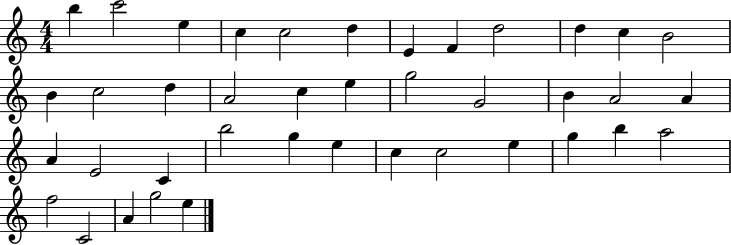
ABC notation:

X:1
T:
M:4/4
L:1/8
K:C
b2 c'4 e2 | c2 c4 d2 | E2 F2 d4 | d2 c2 B4 |
B2 c4 d2 | A4 c2 e2 | g4 G4 | B2 A4 A2 |
A2 E4 C2 | b4 g2 e2 | c2 c4 e2 | g2 b2 a4 |
f4 C4 | A2 g4 e2 |]